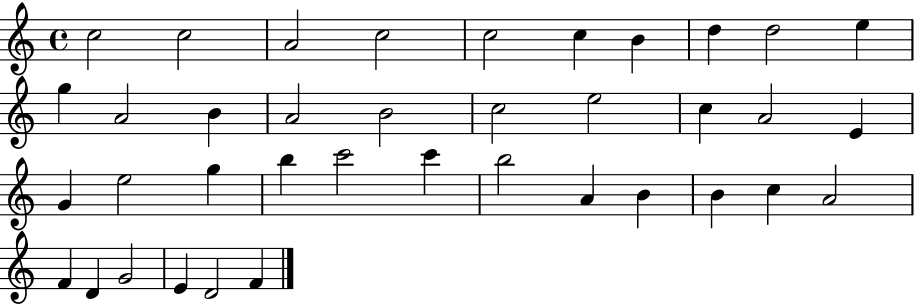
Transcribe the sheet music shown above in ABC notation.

X:1
T:
M:C
L:1/8
K:C
c4 c4 | A4 c4 | c4 c2 B2 | d2 d4 e2 |
g2 A4 B2 | A4 B4 | c4 e4 | c2 A4 E2 |
G2 e4 g2 | b2 c'4 c'2 | b4 A2 B2 | B2 c2 A4 |
F2 D2 G4 | E2 D4 F2 |]